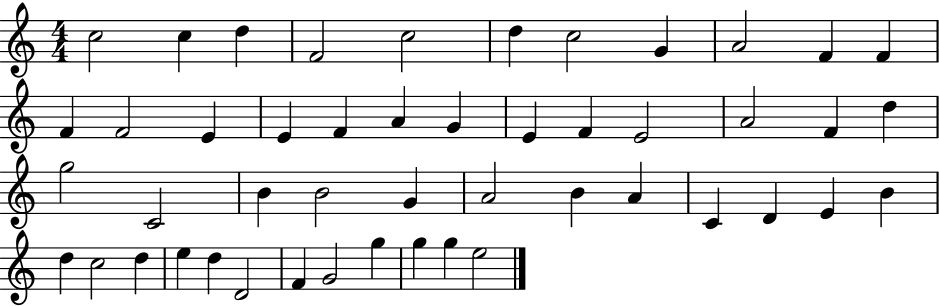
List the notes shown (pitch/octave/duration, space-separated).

C5/h C5/q D5/q F4/h C5/h D5/q C5/h G4/q A4/h F4/q F4/q F4/q F4/h E4/q E4/q F4/q A4/q G4/q E4/q F4/q E4/h A4/h F4/q D5/q G5/h C4/h B4/q B4/h G4/q A4/h B4/q A4/q C4/q D4/q E4/q B4/q D5/q C5/h D5/q E5/q D5/q D4/h F4/q G4/h G5/q G5/q G5/q E5/h